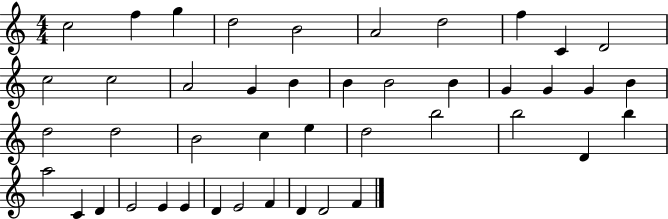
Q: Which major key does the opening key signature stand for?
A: C major